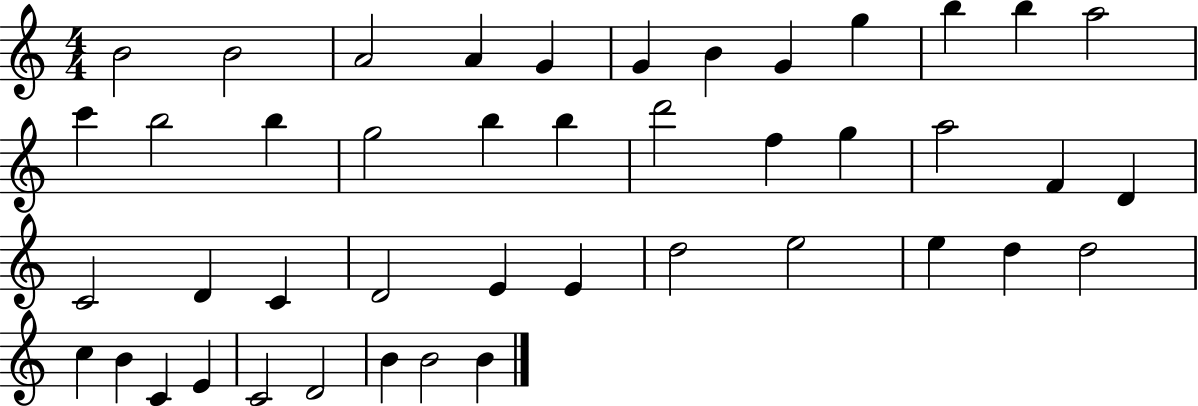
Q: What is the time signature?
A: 4/4